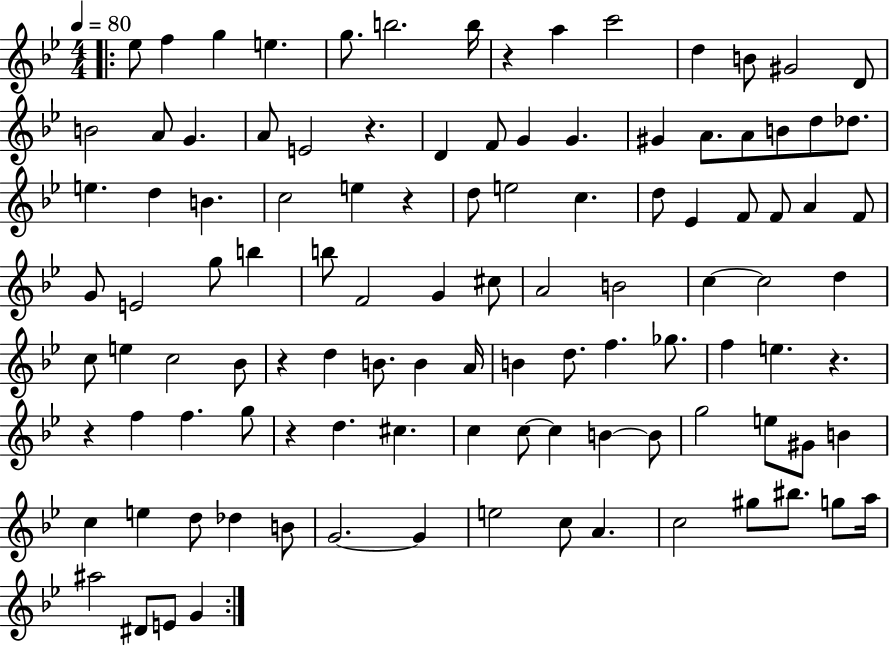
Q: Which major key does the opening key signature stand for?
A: Bb major